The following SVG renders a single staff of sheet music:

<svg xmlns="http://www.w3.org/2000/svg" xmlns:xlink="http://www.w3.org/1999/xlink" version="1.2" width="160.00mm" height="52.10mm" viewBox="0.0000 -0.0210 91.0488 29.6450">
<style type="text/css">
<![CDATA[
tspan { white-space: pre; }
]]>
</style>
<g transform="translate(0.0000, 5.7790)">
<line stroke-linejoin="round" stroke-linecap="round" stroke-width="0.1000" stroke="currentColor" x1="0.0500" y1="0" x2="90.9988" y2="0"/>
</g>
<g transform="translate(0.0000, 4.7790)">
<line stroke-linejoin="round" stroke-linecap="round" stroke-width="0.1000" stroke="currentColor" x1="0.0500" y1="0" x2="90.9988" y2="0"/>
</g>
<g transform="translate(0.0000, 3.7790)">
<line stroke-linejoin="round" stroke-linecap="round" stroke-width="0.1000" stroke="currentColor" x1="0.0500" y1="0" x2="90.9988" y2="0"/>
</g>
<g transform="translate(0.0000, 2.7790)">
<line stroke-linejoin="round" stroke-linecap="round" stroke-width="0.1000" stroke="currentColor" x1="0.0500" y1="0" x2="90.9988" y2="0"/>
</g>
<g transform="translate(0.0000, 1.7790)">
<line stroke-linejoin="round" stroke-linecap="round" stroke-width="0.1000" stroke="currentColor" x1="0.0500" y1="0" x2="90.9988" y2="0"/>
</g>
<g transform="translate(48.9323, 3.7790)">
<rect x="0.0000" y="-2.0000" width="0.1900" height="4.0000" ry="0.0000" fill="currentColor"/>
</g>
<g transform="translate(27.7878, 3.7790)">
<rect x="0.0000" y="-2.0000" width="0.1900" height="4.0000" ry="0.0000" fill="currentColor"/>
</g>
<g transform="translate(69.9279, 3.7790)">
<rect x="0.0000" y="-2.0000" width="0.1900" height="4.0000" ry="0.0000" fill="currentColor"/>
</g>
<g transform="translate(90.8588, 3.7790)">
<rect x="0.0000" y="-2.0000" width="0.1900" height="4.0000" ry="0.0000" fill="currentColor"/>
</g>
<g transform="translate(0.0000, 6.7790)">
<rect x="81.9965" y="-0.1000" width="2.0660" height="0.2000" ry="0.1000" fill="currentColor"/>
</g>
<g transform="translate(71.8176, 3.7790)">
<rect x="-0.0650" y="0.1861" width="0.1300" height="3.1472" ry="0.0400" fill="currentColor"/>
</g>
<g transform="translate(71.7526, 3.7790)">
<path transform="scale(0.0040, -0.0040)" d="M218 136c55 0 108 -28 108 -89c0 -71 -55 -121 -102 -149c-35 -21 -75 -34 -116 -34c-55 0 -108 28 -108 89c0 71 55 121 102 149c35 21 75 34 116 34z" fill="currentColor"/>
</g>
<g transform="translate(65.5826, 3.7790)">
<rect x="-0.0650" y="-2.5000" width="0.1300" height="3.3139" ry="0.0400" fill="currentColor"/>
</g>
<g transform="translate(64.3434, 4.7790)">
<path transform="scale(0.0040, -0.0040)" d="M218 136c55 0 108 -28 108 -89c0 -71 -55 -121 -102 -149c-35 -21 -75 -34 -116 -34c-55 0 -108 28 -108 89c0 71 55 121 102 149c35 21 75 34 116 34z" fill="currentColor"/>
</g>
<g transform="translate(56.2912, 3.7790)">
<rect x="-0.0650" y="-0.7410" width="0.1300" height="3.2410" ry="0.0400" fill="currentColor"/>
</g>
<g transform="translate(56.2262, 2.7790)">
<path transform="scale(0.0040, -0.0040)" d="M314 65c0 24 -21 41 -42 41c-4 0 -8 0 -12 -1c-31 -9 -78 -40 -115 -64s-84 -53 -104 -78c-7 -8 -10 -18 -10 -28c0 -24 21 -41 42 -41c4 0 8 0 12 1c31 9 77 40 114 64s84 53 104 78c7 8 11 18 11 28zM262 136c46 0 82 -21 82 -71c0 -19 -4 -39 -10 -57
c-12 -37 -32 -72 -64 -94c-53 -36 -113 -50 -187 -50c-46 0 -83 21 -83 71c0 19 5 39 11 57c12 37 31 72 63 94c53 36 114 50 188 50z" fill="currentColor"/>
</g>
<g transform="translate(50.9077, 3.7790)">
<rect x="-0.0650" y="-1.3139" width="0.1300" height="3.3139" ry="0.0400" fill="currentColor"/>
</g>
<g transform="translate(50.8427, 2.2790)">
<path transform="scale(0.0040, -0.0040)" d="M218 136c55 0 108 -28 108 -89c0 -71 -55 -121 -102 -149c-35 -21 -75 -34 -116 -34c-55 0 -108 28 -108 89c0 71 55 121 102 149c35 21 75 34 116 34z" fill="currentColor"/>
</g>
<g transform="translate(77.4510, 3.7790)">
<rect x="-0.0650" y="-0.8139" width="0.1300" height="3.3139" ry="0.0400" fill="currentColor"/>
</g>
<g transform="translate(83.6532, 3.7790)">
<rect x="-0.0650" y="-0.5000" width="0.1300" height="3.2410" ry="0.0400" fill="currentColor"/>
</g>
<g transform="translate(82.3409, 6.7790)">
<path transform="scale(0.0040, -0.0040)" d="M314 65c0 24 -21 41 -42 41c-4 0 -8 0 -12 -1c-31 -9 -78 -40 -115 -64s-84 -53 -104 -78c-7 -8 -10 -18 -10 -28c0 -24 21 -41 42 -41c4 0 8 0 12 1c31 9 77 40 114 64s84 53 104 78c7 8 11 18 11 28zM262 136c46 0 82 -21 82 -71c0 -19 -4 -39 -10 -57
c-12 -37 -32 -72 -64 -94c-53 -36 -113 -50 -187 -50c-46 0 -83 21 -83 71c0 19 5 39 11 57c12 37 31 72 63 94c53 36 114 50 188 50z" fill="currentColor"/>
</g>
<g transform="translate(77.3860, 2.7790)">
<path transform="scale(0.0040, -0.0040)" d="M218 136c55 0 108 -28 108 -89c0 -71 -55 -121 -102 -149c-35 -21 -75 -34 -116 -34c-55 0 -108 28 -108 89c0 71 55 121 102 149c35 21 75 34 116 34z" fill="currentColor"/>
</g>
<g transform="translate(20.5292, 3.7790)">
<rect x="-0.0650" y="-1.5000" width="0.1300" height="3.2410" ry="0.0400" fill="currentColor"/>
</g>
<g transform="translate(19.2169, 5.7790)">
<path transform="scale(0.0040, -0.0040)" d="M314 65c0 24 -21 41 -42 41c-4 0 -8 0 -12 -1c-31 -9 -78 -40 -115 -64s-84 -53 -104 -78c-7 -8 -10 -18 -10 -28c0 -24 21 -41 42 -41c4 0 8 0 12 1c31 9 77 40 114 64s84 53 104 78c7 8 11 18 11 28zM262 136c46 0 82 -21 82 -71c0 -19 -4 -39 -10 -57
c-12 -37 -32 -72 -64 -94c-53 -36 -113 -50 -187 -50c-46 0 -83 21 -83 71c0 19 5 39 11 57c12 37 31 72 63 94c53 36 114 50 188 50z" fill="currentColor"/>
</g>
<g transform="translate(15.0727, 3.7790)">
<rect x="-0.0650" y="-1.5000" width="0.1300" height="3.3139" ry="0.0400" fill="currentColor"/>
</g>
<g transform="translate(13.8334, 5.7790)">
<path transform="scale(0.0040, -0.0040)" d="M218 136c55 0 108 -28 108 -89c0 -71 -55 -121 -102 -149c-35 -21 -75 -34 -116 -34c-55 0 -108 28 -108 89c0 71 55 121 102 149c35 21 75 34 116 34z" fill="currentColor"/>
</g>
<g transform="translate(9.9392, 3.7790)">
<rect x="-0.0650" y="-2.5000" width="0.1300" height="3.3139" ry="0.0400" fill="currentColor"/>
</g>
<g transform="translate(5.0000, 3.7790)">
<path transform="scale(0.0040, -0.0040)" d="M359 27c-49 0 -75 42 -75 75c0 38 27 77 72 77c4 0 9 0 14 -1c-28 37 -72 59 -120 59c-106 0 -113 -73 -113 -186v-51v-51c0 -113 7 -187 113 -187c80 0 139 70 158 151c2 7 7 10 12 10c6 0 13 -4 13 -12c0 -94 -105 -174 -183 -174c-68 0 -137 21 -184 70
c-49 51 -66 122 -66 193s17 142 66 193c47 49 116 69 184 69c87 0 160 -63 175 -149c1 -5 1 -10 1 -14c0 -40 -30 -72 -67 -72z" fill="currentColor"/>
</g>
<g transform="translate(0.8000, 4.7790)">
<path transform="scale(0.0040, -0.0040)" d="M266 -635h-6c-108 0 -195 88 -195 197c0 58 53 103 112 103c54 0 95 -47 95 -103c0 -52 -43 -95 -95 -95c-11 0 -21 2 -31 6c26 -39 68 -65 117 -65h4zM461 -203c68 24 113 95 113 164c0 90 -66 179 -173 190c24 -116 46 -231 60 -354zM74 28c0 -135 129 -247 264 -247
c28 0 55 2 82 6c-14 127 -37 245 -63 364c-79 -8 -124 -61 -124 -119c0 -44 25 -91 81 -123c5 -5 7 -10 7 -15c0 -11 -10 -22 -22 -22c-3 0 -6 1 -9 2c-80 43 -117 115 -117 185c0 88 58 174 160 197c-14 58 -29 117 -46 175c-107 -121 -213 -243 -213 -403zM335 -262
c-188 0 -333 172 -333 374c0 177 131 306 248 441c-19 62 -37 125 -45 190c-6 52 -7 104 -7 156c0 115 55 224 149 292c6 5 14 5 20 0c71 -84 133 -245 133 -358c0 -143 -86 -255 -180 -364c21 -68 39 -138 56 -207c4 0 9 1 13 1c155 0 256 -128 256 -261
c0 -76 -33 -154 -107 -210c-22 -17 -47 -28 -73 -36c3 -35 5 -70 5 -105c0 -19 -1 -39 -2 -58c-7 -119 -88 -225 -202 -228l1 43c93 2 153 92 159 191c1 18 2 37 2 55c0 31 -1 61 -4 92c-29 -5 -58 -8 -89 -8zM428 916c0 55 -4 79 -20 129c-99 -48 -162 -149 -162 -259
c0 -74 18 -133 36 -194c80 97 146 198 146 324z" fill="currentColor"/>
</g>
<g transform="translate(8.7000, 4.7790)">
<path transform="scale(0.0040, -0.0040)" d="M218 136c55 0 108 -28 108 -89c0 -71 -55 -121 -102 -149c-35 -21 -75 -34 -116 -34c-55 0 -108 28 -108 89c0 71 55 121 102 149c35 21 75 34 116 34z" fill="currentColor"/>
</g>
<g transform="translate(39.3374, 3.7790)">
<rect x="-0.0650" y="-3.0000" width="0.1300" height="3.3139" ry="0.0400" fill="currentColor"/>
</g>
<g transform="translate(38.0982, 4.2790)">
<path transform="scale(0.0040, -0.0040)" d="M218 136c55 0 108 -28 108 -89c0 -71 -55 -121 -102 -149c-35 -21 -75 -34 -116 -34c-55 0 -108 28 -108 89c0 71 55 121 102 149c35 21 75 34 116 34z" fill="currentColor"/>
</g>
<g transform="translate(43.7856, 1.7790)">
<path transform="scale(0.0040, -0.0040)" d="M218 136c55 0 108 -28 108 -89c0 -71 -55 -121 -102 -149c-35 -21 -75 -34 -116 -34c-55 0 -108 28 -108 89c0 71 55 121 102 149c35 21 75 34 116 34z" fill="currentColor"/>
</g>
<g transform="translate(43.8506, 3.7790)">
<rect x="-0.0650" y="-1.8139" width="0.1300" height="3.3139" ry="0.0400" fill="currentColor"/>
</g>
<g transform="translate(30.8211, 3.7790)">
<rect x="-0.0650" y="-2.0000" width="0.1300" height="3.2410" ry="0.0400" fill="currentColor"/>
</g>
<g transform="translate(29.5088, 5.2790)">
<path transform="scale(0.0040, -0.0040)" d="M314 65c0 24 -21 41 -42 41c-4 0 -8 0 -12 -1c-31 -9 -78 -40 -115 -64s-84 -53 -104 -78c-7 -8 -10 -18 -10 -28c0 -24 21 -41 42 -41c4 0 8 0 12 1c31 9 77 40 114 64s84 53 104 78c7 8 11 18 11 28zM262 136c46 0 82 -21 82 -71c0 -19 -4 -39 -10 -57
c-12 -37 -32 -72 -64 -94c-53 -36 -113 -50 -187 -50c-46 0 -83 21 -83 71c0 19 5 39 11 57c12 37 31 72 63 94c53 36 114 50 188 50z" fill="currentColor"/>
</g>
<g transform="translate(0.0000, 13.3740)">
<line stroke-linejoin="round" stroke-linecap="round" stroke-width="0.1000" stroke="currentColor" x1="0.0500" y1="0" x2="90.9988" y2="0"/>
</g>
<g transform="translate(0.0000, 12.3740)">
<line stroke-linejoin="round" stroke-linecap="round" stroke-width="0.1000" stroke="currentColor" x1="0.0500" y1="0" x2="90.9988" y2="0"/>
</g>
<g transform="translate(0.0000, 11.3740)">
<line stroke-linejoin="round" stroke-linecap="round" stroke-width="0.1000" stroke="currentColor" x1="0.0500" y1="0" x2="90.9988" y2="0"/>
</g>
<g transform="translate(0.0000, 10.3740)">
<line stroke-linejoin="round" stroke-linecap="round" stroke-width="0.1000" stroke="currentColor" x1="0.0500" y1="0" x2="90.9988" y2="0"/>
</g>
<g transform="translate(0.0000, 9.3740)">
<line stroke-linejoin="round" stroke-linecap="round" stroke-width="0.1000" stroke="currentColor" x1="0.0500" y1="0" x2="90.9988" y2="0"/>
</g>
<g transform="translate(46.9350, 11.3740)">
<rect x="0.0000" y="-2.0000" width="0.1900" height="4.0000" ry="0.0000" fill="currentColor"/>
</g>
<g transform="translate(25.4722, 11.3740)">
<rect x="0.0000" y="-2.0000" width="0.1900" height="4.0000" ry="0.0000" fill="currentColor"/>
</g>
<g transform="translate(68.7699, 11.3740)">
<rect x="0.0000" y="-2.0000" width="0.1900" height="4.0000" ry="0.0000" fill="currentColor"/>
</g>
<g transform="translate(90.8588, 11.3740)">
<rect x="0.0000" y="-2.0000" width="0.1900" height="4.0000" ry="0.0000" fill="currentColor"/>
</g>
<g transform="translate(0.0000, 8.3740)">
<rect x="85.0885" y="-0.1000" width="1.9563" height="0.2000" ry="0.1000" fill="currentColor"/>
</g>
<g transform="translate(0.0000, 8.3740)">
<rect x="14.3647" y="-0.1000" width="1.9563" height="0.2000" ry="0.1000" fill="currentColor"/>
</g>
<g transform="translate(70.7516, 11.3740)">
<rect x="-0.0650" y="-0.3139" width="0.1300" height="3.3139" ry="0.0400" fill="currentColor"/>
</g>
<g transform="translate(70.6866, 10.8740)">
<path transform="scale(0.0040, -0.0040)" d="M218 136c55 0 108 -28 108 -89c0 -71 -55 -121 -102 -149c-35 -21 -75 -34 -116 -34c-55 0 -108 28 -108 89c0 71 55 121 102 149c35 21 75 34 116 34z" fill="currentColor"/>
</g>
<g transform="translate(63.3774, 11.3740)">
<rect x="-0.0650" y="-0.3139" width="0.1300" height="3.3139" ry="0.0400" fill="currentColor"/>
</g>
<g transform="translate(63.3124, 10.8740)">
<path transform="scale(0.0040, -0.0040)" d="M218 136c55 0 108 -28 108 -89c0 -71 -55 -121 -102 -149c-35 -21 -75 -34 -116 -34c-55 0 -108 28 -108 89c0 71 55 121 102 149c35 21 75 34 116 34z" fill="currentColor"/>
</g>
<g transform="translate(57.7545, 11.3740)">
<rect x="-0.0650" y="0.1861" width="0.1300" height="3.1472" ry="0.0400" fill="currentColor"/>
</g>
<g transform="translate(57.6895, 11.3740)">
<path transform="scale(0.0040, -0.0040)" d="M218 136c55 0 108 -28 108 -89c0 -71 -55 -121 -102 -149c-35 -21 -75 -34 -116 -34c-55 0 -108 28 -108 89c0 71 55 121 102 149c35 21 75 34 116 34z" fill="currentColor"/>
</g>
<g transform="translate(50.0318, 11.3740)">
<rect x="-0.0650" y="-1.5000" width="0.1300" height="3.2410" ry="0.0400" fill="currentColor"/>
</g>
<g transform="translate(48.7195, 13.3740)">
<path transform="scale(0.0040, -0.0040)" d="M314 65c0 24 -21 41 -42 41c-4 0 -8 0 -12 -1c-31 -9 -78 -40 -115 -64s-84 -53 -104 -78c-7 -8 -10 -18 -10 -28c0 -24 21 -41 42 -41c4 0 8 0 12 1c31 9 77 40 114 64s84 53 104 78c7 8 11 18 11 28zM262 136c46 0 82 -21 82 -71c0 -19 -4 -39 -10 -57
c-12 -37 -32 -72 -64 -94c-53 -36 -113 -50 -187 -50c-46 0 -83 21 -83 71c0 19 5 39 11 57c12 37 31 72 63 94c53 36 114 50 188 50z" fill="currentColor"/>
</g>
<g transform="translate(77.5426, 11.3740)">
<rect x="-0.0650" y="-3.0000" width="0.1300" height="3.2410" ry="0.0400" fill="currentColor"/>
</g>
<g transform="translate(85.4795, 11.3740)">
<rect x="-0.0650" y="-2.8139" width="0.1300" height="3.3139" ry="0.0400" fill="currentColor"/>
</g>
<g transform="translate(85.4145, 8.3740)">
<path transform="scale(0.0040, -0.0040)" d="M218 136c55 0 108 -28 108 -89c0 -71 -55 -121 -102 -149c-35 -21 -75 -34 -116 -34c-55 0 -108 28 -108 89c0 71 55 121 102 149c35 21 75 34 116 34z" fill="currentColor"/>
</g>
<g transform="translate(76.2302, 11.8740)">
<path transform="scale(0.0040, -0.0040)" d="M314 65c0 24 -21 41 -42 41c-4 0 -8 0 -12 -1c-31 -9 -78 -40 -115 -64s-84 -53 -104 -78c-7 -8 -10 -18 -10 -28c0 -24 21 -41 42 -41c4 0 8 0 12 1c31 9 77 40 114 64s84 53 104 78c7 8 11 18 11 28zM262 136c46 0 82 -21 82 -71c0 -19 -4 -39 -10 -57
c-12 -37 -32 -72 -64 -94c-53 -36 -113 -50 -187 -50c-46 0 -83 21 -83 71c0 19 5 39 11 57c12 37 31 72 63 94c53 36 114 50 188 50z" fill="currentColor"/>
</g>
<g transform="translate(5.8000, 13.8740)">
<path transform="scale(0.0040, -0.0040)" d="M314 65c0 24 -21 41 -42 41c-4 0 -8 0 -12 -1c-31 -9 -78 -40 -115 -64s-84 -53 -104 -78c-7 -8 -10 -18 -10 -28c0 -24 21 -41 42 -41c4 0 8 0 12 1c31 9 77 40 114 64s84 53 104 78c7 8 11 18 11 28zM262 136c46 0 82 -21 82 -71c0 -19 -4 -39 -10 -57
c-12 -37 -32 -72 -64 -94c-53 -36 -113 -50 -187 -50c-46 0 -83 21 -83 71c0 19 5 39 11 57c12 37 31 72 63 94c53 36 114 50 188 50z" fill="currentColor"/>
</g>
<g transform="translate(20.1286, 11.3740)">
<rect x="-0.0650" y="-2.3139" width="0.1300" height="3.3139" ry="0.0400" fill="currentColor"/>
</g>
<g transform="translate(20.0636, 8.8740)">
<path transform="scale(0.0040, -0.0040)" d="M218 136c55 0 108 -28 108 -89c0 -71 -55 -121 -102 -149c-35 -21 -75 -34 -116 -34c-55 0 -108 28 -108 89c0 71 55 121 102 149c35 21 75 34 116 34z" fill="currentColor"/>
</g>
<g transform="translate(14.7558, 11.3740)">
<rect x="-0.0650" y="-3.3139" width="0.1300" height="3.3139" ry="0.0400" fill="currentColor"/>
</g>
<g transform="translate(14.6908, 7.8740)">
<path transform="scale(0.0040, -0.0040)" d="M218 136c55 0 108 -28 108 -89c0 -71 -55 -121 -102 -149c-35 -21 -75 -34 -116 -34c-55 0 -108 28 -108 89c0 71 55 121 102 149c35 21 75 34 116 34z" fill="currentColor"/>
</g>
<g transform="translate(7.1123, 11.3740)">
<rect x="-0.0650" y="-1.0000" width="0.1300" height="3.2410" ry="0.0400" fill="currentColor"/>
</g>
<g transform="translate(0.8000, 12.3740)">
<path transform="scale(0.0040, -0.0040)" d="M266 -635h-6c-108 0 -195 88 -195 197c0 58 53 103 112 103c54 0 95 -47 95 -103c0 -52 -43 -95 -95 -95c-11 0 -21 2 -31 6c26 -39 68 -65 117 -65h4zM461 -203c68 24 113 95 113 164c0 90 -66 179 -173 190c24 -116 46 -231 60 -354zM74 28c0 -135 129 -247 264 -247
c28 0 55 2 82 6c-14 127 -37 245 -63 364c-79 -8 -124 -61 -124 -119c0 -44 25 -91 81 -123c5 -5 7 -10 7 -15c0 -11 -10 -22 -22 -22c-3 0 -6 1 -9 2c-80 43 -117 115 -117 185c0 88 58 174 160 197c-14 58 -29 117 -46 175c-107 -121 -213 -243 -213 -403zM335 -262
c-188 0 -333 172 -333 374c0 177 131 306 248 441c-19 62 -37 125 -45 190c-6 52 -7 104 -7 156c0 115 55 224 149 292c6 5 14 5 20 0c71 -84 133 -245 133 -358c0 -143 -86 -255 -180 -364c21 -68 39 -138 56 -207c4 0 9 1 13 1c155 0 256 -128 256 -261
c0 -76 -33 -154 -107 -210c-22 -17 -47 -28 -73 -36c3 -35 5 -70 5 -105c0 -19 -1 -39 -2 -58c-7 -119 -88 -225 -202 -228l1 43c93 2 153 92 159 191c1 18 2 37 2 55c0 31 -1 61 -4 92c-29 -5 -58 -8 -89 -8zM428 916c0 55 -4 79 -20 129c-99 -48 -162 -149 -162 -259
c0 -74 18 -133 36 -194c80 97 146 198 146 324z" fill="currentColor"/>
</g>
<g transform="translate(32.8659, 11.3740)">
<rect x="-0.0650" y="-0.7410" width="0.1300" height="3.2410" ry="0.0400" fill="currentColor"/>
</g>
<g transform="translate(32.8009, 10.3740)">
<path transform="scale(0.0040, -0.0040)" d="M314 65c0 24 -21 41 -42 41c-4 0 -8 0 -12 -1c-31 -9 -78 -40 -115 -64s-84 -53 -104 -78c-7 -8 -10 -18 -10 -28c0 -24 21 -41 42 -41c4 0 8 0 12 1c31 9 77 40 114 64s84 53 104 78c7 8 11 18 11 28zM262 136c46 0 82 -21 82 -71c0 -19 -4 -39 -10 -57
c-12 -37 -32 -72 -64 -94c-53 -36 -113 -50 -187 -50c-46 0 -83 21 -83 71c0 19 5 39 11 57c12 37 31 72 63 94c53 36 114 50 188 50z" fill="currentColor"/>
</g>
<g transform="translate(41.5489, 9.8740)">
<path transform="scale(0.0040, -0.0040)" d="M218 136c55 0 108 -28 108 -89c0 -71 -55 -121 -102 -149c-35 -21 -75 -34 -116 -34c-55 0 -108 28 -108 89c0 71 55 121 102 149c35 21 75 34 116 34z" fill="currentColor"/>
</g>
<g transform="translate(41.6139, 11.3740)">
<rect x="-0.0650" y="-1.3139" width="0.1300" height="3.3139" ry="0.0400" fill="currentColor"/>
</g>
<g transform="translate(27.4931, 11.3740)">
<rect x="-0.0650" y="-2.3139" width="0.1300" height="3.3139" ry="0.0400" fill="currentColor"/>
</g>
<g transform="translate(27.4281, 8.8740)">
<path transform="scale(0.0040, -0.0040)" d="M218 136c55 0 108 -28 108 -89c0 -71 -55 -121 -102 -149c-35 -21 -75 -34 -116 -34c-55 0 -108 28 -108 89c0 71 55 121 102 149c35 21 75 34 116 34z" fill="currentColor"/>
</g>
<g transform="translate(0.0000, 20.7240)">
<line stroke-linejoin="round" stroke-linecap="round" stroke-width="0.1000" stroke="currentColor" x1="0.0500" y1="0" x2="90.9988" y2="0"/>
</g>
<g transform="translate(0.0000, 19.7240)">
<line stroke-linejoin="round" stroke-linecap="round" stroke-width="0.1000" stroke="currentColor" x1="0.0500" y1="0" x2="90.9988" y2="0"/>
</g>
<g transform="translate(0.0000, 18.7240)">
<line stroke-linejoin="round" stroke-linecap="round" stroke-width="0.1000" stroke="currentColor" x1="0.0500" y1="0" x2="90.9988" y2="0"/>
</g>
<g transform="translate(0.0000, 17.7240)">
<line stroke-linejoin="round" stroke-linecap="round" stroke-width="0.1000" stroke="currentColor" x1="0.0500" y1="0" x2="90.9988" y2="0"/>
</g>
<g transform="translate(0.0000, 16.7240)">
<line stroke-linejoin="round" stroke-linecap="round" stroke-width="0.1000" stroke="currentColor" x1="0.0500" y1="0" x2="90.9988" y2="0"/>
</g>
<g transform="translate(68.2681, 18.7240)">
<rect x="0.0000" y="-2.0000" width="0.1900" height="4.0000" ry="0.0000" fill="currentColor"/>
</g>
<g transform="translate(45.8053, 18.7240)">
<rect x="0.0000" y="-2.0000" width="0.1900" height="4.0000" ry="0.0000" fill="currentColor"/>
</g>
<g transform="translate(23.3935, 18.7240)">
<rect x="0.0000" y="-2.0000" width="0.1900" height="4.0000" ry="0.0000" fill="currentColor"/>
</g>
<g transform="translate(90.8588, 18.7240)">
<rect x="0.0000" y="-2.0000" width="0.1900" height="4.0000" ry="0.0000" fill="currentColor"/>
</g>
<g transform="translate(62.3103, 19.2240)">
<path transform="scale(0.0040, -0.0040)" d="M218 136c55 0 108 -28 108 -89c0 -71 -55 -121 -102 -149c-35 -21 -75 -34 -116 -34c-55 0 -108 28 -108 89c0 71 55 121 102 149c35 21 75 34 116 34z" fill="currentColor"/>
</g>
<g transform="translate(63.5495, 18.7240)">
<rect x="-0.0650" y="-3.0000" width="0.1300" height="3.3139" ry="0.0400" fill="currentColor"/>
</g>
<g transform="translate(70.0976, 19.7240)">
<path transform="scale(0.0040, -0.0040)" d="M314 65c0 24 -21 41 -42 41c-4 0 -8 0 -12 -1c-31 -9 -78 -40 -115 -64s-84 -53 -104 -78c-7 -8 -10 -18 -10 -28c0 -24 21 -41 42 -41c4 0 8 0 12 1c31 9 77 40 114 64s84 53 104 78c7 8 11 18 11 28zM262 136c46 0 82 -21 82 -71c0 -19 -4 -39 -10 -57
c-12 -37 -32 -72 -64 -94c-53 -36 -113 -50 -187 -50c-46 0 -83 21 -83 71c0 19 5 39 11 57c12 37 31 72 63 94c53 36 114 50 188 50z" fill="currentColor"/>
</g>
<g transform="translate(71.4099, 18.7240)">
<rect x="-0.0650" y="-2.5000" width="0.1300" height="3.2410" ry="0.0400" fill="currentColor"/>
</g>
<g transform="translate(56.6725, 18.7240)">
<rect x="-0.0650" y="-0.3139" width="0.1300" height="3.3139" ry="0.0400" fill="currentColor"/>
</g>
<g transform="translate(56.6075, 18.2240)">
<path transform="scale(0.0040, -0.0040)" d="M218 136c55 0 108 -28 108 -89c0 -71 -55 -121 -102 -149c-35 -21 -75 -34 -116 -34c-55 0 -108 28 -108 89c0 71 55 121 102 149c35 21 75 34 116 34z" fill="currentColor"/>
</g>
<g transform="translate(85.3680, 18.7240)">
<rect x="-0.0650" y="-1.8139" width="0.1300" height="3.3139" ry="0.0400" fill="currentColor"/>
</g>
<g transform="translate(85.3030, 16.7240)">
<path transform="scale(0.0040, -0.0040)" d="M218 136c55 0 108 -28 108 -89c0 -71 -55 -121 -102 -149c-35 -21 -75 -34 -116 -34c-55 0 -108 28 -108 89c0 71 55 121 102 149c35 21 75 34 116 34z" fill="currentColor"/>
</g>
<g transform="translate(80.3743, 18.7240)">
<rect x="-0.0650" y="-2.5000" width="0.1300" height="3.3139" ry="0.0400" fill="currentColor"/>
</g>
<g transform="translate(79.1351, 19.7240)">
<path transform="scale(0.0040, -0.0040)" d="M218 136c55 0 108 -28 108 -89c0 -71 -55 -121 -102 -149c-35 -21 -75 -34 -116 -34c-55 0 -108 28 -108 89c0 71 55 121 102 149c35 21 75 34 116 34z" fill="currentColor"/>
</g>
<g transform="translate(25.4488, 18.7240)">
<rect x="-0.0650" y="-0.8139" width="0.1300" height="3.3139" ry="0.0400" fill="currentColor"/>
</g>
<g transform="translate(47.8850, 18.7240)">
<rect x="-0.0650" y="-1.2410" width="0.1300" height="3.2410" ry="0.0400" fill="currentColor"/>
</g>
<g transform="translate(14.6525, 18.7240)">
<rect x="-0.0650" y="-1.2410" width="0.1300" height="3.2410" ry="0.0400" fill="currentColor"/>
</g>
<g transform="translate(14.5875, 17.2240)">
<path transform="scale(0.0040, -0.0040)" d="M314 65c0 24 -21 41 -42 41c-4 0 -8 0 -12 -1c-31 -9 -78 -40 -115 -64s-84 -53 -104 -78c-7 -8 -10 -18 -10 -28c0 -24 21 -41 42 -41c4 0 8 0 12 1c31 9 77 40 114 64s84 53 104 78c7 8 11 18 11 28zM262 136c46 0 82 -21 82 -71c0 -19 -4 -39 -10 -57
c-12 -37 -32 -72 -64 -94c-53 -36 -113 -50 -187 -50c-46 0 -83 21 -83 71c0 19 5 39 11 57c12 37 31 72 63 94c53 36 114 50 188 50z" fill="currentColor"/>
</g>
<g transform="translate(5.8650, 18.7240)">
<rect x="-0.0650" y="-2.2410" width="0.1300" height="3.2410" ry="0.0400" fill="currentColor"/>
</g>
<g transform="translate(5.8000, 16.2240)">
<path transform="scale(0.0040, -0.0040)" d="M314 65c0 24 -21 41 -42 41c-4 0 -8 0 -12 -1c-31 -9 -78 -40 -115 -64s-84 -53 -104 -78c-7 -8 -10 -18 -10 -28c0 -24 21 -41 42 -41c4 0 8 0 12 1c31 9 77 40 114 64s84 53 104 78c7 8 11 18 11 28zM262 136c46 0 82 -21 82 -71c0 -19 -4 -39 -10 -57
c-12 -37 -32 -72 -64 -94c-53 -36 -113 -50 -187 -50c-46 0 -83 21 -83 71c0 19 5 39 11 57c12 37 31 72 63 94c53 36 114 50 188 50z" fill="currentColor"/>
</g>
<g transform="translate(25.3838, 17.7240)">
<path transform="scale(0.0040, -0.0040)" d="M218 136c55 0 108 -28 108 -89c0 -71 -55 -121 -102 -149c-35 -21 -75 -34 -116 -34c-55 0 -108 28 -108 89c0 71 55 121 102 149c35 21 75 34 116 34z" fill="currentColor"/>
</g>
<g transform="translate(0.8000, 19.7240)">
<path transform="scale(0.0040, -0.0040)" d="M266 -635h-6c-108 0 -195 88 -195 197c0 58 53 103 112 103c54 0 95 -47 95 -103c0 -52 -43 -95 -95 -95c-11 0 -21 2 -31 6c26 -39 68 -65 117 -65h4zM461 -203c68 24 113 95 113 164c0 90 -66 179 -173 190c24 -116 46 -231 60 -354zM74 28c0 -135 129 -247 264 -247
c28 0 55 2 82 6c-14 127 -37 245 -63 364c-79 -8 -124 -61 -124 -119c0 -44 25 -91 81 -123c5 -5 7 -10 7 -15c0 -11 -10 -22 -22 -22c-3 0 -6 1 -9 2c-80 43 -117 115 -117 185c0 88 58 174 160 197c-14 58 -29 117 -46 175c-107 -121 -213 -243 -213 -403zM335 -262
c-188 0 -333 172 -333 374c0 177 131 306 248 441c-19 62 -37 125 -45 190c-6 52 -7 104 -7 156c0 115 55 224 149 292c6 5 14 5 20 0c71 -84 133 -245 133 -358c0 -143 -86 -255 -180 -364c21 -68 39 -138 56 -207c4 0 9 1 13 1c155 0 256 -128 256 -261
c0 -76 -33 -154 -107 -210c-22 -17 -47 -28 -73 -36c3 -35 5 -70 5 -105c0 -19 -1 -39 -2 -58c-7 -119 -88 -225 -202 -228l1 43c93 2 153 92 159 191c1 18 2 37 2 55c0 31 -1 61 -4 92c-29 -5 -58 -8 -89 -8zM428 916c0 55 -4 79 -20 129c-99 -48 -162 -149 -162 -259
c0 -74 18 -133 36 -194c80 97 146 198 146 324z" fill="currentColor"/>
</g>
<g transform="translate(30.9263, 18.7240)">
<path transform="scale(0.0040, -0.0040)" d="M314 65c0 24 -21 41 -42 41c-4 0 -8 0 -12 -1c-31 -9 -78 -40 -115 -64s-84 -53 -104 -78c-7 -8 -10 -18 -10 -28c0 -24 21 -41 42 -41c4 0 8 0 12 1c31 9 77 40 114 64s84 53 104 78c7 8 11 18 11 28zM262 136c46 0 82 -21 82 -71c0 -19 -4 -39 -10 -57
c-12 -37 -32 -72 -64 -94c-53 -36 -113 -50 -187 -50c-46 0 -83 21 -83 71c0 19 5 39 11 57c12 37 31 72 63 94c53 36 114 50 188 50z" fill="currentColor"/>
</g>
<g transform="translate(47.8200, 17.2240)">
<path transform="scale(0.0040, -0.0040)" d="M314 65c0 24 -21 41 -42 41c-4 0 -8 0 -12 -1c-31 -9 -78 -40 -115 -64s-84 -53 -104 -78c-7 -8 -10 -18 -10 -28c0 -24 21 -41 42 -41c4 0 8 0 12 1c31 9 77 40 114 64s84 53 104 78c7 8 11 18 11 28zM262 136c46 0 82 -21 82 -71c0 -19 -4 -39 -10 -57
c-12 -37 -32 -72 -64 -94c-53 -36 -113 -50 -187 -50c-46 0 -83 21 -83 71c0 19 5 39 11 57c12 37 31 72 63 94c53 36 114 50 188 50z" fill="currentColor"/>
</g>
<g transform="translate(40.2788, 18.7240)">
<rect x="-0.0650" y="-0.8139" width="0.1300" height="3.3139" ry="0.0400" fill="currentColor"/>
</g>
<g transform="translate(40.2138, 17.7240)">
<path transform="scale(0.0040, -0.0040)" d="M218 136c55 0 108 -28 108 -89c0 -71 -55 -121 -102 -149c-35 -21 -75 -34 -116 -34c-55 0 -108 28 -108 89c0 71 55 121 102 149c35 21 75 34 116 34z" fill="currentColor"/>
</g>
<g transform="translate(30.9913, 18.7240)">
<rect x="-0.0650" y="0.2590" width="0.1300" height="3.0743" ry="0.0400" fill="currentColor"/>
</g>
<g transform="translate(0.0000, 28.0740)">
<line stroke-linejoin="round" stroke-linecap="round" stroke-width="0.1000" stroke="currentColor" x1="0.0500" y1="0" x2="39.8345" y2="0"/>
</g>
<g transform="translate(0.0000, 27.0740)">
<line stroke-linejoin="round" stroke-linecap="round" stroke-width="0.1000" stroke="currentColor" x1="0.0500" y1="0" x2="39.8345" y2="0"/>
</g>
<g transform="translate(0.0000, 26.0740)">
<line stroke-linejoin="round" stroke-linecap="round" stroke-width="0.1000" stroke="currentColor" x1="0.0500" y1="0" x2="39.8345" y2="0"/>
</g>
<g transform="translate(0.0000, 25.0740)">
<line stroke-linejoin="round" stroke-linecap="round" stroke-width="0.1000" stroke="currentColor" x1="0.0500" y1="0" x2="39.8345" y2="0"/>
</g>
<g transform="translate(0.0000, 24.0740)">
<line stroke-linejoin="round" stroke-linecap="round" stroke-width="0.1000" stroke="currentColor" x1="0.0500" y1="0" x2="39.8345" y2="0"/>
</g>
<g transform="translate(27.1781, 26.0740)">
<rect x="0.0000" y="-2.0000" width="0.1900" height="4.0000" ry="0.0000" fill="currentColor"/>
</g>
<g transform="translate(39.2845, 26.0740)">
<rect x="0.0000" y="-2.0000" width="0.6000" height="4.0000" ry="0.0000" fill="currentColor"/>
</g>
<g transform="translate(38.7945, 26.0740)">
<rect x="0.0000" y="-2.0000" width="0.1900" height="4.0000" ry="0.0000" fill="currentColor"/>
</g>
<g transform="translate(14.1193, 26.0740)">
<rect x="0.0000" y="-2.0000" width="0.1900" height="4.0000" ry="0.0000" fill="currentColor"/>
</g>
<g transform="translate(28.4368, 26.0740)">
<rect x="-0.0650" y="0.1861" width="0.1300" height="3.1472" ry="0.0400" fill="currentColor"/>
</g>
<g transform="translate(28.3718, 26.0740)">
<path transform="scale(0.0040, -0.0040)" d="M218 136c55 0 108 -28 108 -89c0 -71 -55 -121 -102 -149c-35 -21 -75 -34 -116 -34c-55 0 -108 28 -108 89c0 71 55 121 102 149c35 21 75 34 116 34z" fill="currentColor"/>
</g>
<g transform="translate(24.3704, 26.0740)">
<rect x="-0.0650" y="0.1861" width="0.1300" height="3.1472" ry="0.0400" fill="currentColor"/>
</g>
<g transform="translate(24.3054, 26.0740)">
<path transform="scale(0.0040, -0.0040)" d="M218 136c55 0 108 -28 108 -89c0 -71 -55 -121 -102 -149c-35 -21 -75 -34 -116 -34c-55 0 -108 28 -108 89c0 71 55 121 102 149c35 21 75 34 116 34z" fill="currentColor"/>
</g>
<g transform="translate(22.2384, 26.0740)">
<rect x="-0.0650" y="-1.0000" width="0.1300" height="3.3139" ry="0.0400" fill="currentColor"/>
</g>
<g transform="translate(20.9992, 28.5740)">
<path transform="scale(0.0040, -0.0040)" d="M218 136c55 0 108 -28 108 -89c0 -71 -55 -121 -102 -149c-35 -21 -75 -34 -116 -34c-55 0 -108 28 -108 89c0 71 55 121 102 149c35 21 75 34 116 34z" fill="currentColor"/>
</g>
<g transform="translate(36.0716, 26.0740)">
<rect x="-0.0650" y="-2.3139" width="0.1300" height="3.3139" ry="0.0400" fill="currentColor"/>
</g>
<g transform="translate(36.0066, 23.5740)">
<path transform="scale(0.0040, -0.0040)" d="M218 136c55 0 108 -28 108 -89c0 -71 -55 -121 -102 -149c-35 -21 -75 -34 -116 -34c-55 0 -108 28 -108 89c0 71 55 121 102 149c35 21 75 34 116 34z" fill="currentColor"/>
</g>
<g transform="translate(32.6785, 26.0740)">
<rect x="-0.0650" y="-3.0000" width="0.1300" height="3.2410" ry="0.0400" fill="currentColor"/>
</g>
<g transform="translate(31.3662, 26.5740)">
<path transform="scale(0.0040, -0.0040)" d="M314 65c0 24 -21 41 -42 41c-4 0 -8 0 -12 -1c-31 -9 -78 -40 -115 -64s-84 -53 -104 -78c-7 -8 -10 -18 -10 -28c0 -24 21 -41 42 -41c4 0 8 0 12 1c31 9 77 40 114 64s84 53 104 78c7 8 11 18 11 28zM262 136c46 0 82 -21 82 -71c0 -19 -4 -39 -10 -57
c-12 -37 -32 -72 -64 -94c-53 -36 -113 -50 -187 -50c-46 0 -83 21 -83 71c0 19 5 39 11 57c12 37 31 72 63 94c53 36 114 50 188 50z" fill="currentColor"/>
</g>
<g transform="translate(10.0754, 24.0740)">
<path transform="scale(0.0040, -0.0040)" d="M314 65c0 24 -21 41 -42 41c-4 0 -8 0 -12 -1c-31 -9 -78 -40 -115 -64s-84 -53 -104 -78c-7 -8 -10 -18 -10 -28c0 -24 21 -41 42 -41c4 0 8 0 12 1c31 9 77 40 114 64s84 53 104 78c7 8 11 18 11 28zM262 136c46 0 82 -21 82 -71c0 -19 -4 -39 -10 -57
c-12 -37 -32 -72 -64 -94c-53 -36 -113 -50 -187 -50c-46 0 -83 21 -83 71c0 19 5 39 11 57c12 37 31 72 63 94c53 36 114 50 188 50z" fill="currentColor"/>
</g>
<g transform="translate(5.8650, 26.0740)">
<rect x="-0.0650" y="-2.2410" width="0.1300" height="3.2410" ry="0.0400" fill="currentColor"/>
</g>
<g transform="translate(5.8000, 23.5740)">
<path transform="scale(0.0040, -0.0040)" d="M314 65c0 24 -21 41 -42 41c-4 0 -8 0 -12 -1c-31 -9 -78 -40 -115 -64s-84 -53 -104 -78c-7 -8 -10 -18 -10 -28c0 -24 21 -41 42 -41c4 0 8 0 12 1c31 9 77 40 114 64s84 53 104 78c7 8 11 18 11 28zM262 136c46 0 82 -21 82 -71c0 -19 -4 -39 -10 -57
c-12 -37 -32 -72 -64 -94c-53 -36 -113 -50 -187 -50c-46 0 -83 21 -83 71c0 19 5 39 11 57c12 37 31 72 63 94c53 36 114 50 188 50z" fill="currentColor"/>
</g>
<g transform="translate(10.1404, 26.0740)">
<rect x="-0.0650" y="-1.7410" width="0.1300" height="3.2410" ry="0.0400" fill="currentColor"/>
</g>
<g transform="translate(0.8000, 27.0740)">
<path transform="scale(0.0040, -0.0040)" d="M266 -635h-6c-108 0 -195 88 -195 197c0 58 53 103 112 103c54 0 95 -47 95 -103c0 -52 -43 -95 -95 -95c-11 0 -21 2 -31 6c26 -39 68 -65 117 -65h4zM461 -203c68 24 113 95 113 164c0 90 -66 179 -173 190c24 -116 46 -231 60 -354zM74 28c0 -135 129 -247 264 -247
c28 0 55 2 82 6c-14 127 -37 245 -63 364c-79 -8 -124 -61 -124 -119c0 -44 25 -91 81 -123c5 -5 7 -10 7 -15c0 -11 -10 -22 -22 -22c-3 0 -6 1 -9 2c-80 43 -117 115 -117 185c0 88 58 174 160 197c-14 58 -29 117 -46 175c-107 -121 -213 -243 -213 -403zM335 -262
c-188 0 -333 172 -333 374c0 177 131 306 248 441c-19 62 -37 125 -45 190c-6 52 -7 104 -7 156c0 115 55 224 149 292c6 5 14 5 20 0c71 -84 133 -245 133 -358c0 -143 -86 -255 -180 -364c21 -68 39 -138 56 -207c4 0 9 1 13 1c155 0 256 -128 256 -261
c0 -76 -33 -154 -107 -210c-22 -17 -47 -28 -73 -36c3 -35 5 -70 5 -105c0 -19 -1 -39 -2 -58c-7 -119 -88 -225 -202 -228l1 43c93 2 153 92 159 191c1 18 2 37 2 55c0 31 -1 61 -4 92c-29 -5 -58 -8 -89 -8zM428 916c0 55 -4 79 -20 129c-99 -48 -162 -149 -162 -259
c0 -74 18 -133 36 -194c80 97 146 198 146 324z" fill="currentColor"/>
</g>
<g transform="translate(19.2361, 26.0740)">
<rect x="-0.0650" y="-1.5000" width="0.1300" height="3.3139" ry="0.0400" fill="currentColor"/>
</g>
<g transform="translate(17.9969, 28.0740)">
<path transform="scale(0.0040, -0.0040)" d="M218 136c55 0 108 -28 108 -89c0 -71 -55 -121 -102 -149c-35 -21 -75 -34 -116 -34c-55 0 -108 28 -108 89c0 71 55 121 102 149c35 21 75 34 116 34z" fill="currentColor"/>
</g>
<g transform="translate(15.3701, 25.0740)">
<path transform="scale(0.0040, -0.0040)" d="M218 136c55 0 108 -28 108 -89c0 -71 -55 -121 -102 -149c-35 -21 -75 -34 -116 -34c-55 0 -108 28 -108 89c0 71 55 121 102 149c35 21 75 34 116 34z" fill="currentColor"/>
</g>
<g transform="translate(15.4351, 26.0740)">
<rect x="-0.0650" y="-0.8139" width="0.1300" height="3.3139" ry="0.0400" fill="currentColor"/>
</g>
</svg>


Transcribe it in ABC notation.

X:1
T:
M:C
L:1/8
K:C
G2 E2 E4 | F4 A2 f2 | e2 d4 G2 | B2 d2 C4 |
D4 b2 g2 | g2 d4 e2 | E4 B2 c2 | c2 A4 a2 |
g4 e4 | d2 B4 d2 | e4 c2 A2 | G4 G2 f2 |
g4 f4 | d2 E2 D2 B2 | B2 A4 g2 |]